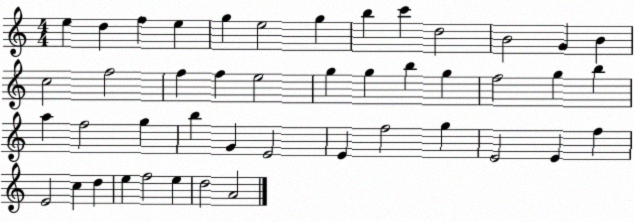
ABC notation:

X:1
T:
M:4/4
L:1/8
K:C
e2 d2 f2 e2 | g2 e4 g2 | b2 c'2 d4 | B4 G2 B2 |
c4 f4 | f2 f2 e4 | g2 g2 b2 g2 | f4 g2 b2 |
a2 f4 g2 | b2 G2 E4 | E2 f4 g2 | E4 E2 f2 |
E4 c2 d2 | e2 f4 e2 | d4 A4 |]